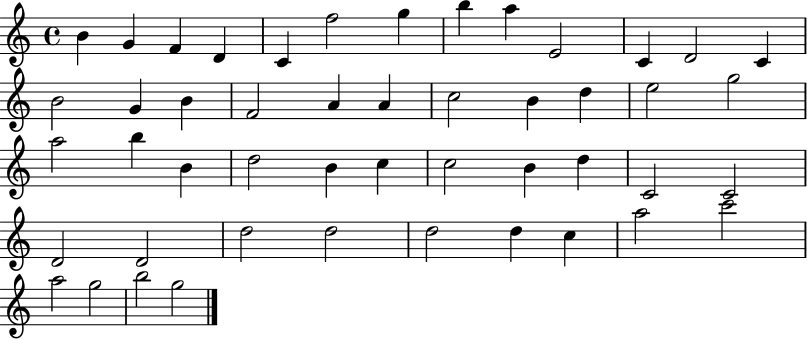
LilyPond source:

{
  \clef treble
  \time 4/4
  \defaultTimeSignature
  \key c \major
  b'4 g'4 f'4 d'4 | c'4 f''2 g''4 | b''4 a''4 e'2 | c'4 d'2 c'4 | \break b'2 g'4 b'4 | f'2 a'4 a'4 | c''2 b'4 d''4 | e''2 g''2 | \break a''2 b''4 b'4 | d''2 b'4 c''4 | c''2 b'4 d''4 | c'2 c'2 | \break d'2 d'2 | d''2 d''2 | d''2 d''4 c''4 | a''2 c'''2 | \break a''2 g''2 | b''2 g''2 | \bar "|."
}